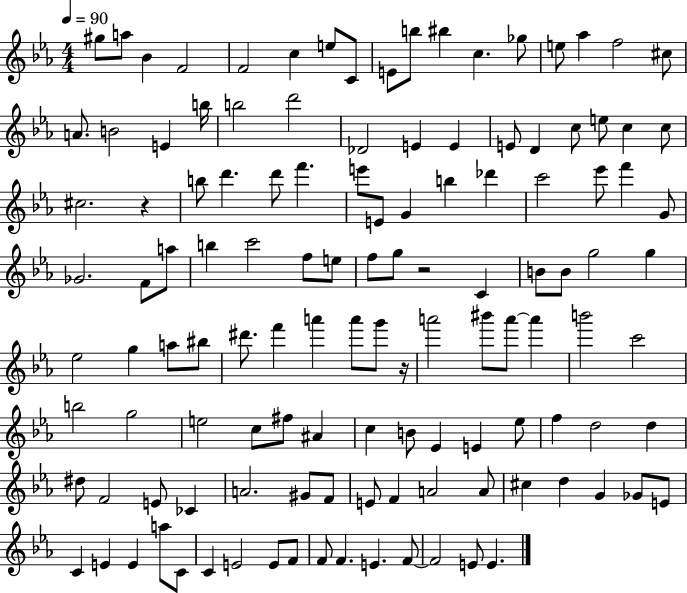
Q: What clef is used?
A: treble